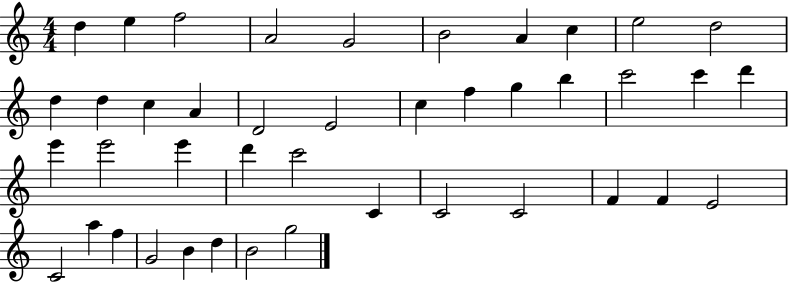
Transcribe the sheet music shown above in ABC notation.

X:1
T:
M:4/4
L:1/8
K:C
d2 e2 f4 | A4 G4 | B4 A2 c2 | e4 d4 |
d2 d2 c2 A2 | D4 E4 | c2 f2 g2 b2 | c'4 c'2 d'2 |
e'2 e'4 e'2 | d'2 c'4 C2 | C4 C4 | F2 F2 E4 |
C4 a2 f2 | G4 B2 d2 | B4 g4 |]